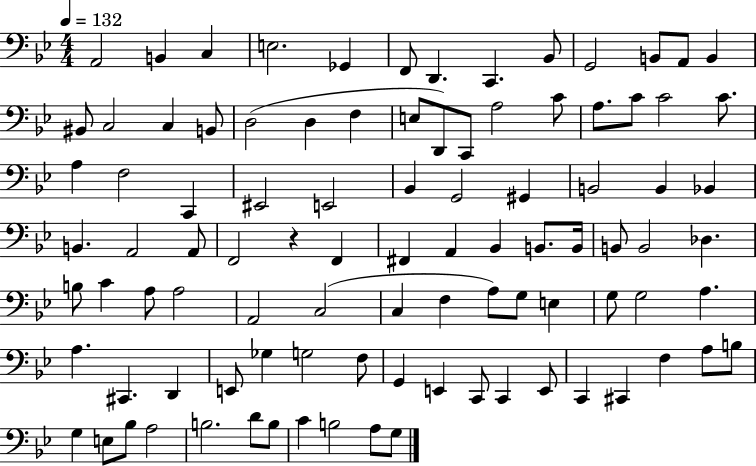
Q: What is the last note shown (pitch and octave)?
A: G3